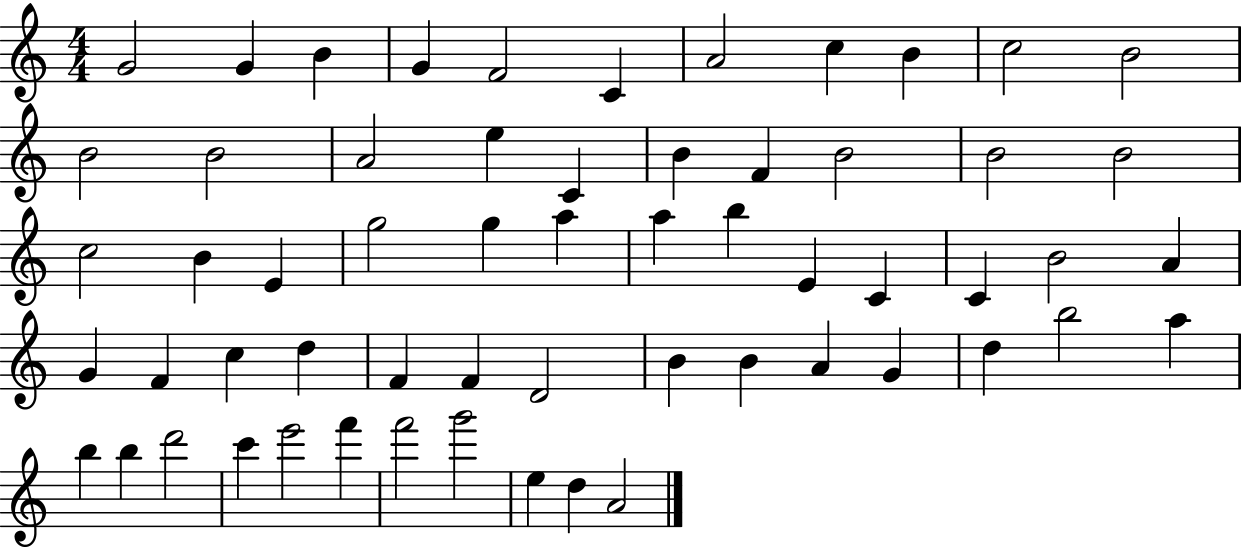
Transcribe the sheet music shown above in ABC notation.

X:1
T:
M:4/4
L:1/8
K:C
G4 G2 B2 | G2 F4 C2 | A4 c2 B2 | c4 B4 |
B4 B4 | A4 e2 C2 | B2 F2 B4 | B4 B4 |
c4 B2 E2 | g4 g2 a2 | a2 b2 E2 C2 | C2 B4 A2 |
G2 F2 c2 d2 | F2 F2 D4 | B2 B2 A2 G2 | d2 b4 a2 |
b2 b2 d'4 | c'2 e'4 f'2 | f'4 g'4 | e2 d2 A4 |]